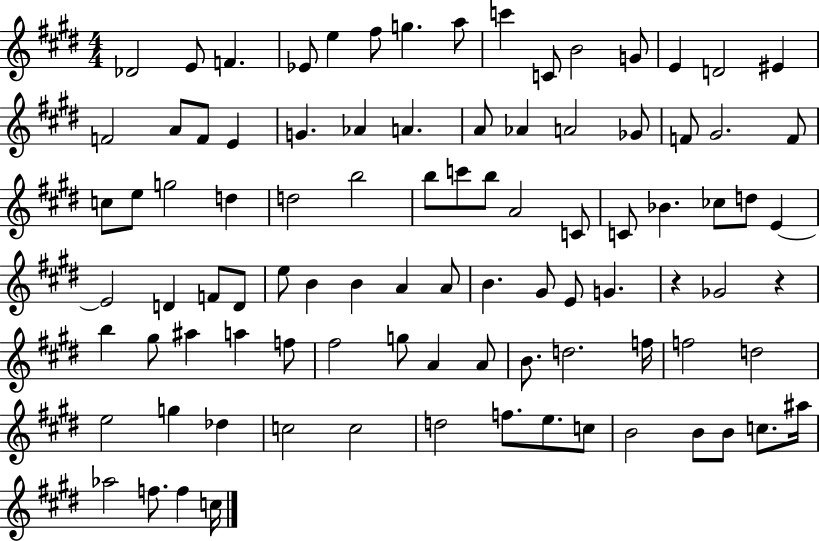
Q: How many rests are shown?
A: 2